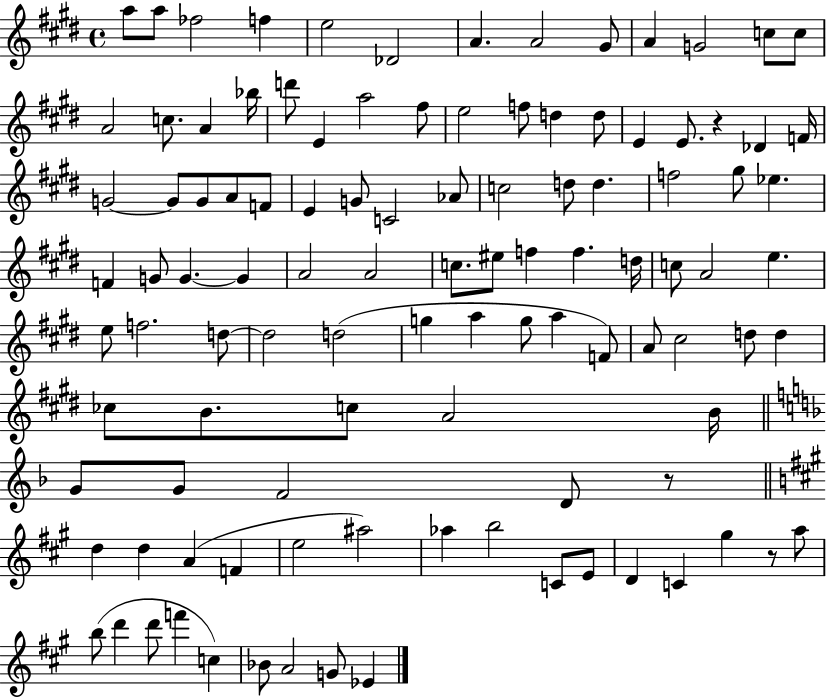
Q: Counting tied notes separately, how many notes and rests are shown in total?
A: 107